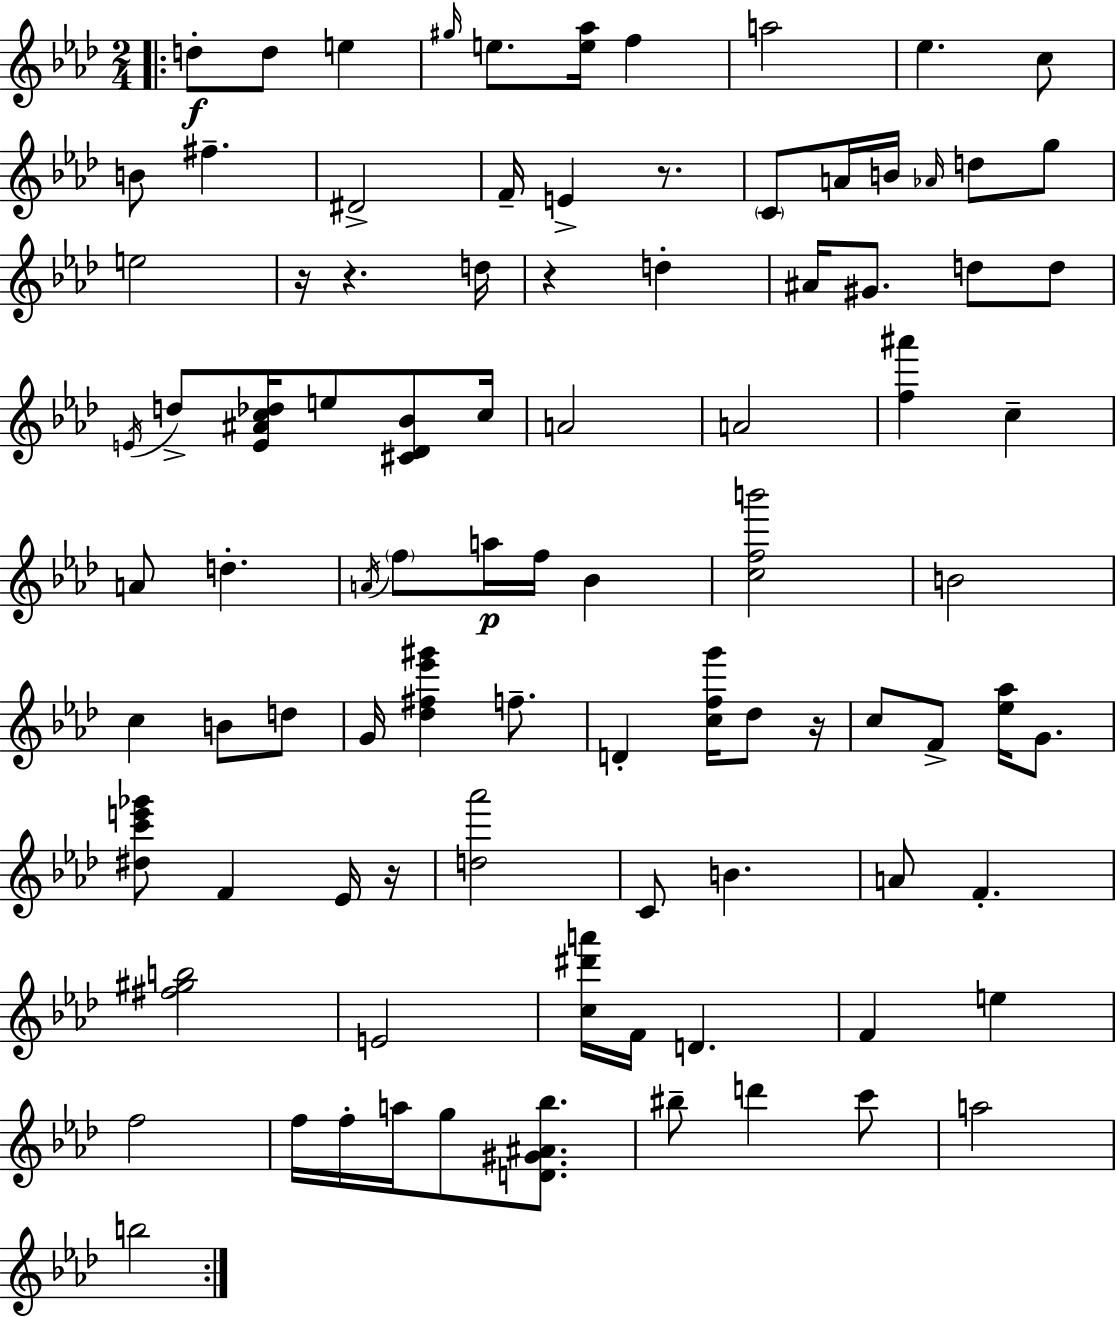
X:1
T:
M:2/4
L:1/8
K:Fm
|: !f!.=d =d =e2 | {^g/2} =e3/2 [=ea]/2 f2 | =a4 | e3 c |
=B !tenuto!^f3 | !accent!^D4 | !tenuto!F/2 !accent!=E2 z3/2 | C =A/2 =B/2 {_A/2} =d g |
=e4 | z/2 z3 =d/2 | z2 .=d2 | ^A/2 ^G3/2 =d =d |
{/=E/2} !accent!=d [=E^Ac_d]/2 =e [^C_DB] =c/2 | =A4 | =A4 | [f^a']2 !tenuto!c2 |
=A .=d3 | {/=A/2} f !p!=a/2 f/2 B2 | [cf=b']4 | =B4 |
c2 =B =d | G/2 [d^fe'^g']2 !tenuto!=f3/2 | .=D2 [cfg']/2 _d z/2 | c !accent!F [ea]/2 G3/2 |
[^dc'=e'_g'] F2 _E/2 z/2 | [=da']4 | C =B3 | =A .F3 |
[^f^g=b]4 | =E4 | [c^d'=a']/2 F/2 =D3 | F2 =e2 |
f4 | f/2 .f/2 =a/2 g [=D^G^Ab]3/2 | !tenuto!^b =d'2 c' | =a4 |
=b4 :|